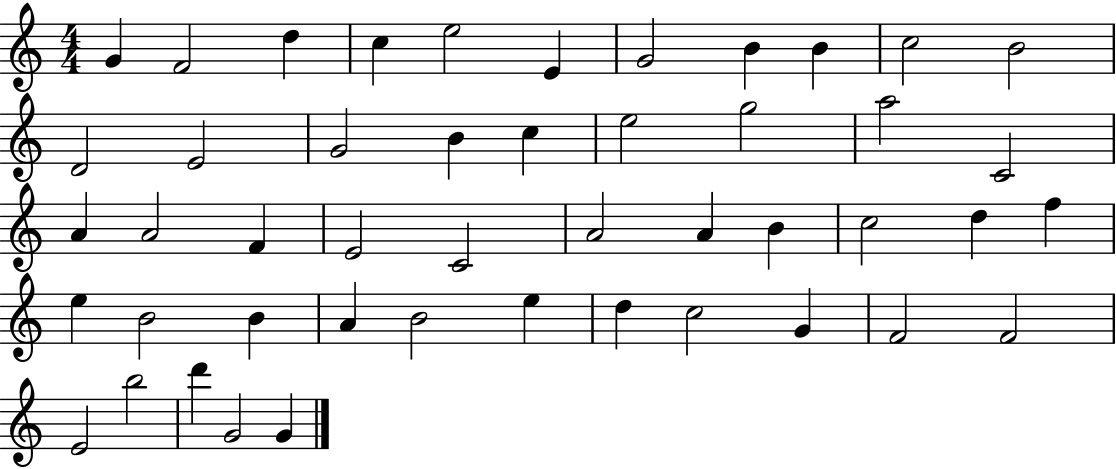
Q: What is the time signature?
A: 4/4